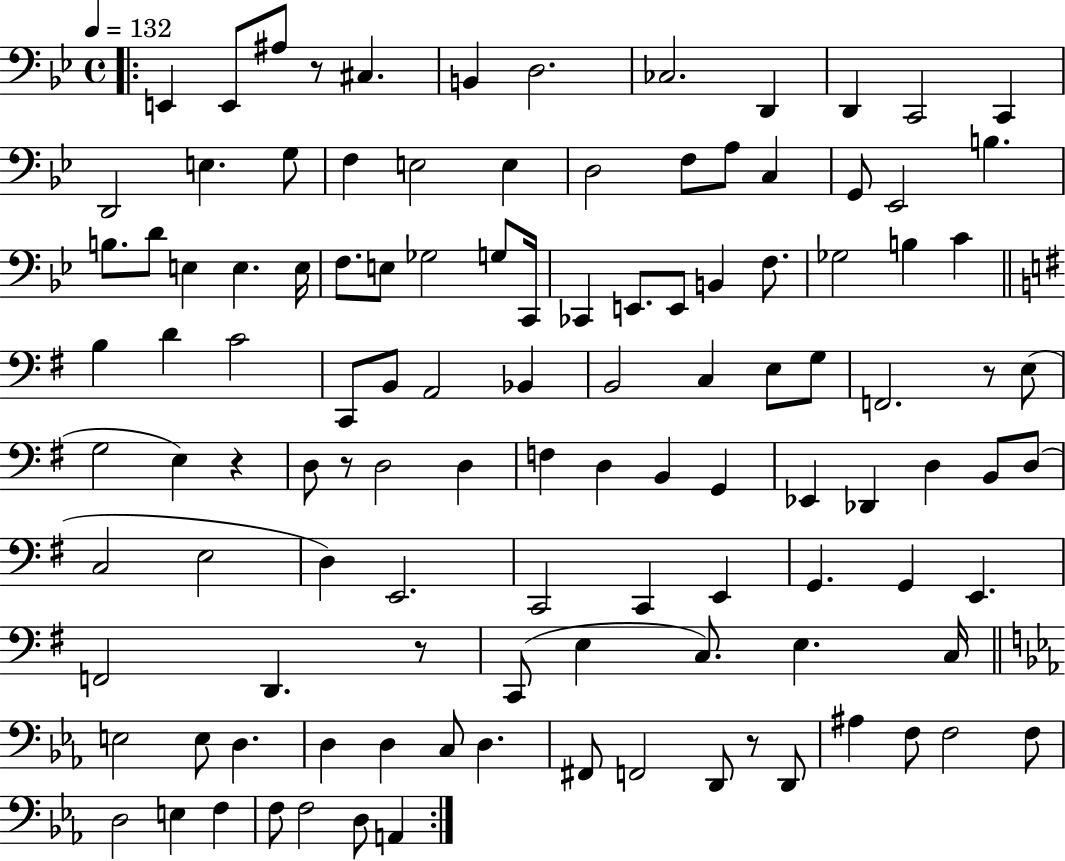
{
  \clef bass
  \time 4/4
  \defaultTimeSignature
  \key bes \major
  \tempo 4 = 132
  \repeat volta 2 { \bar ".|:" e,4 e,8 ais8 r8 cis4. | b,4 d2. | ces2. d,4 | d,4 c,2 c,4 | \break d,2 e4. g8 | f4 e2 e4 | d2 f8 a8 c4 | g,8 ees,2 b4. | \break b8. d'8 e4 e4. e16 | f8. e8 ges2 g8 c,16 | ces,4 e,8. e,8 b,4 f8. | ges2 b4 c'4 | \break \bar "||" \break \key g \major b4 d'4 c'2 | c,8 b,8 a,2 bes,4 | b,2 c4 e8 g8 | f,2. r8 e8( | \break g2 e4) r4 | d8 r8 d2 d4 | f4 d4 b,4 g,4 | ees,4 des,4 d4 b,8 d8( | \break c2 e2 | d4) e,2. | c,2 c,4 e,4 | g,4. g,4 e,4. | \break f,2 d,4. r8 | c,8( e4 c8.) e4. c16 | \bar "||" \break \key ees \major e2 e8 d4. | d4 d4 c8 d4. | fis,8 f,2 d,8 r8 d,8 | ais4 f8 f2 f8 | \break d2 e4 f4 | f8 f2 d8 a,4 | }
}